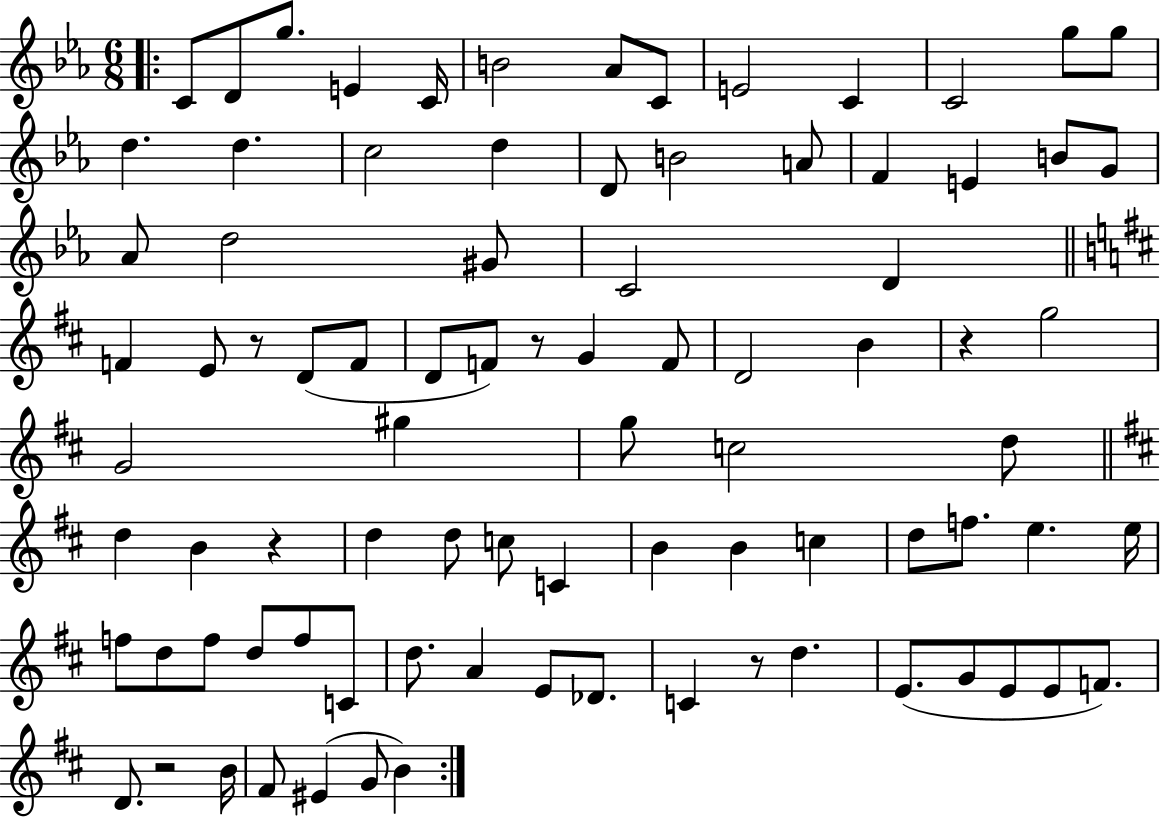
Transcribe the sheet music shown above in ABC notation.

X:1
T:
M:6/8
L:1/8
K:Eb
|: C D g3/2 =E2 C/2 | =B4 A C | =E4 C2 | C4 g g |
d3 d3 | c4 d2 | D =B4 =A | F2 =E2 =B G |
A d4 ^G | C4 D2 ||
K:Bm
=F2 E z (D =F | D =F) z G2 =F | D4 B2 | z2 g4 |
G4 ^g2 | g =c4 d ||
K:D
d2 B2 z2 | d2 d =c =C2 | B2 B2 =c2 | d =f3/2 e3 e/2 |
=f d =f d =f =C | d3/2 A2 E _D3/2 | =C2 z d3 | (E3/2 G E E =F3/2) |
D3/2 z4 B/2 | F (^E2 G B2) :|